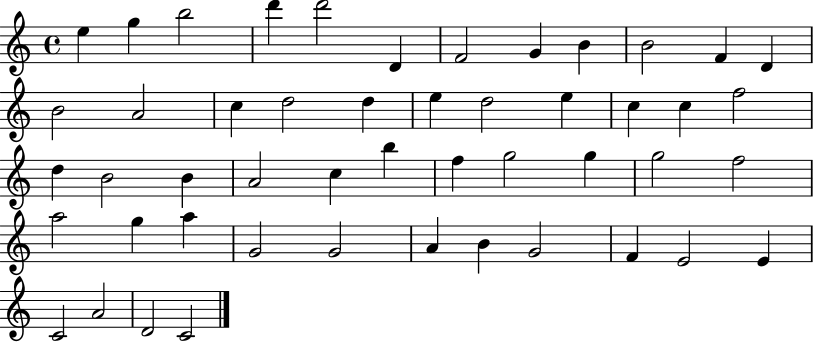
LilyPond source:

{
  \clef treble
  \time 4/4
  \defaultTimeSignature
  \key c \major
  e''4 g''4 b''2 | d'''4 d'''2 d'4 | f'2 g'4 b'4 | b'2 f'4 d'4 | \break b'2 a'2 | c''4 d''2 d''4 | e''4 d''2 e''4 | c''4 c''4 f''2 | \break d''4 b'2 b'4 | a'2 c''4 b''4 | f''4 g''2 g''4 | g''2 f''2 | \break a''2 g''4 a''4 | g'2 g'2 | a'4 b'4 g'2 | f'4 e'2 e'4 | \break c'2 a'2 | d'2 c'2 | \bar "|."
}